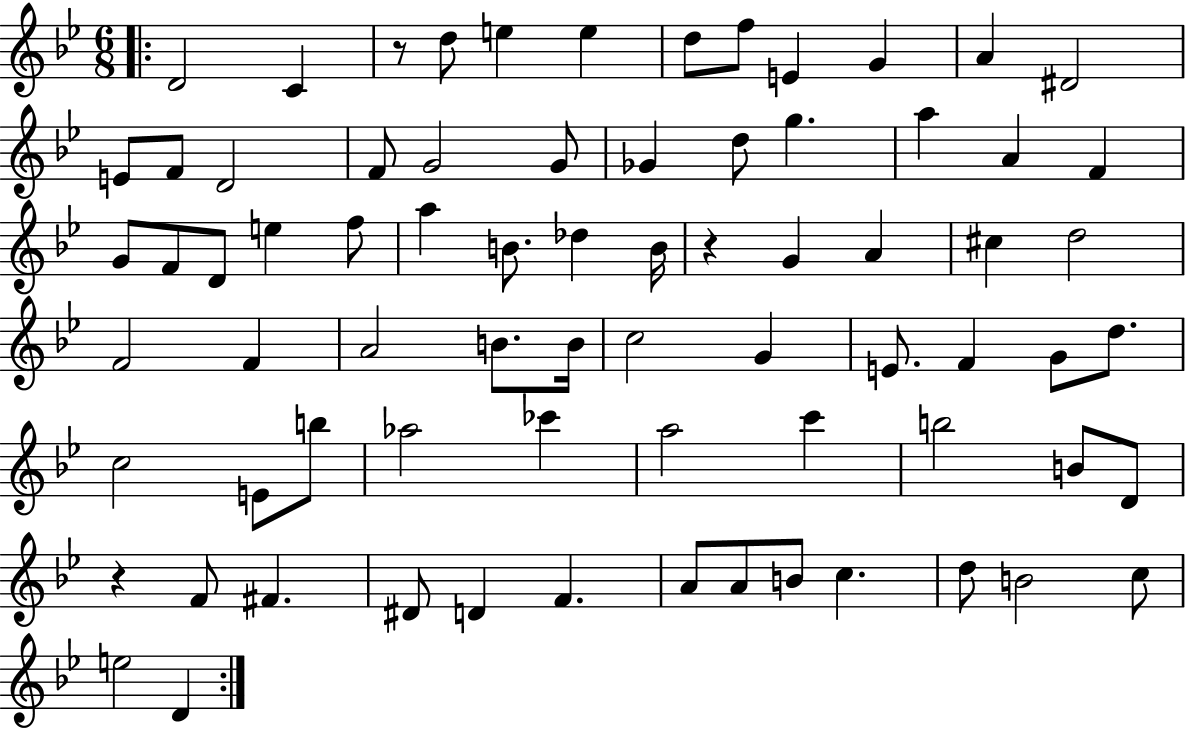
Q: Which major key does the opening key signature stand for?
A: Bb major